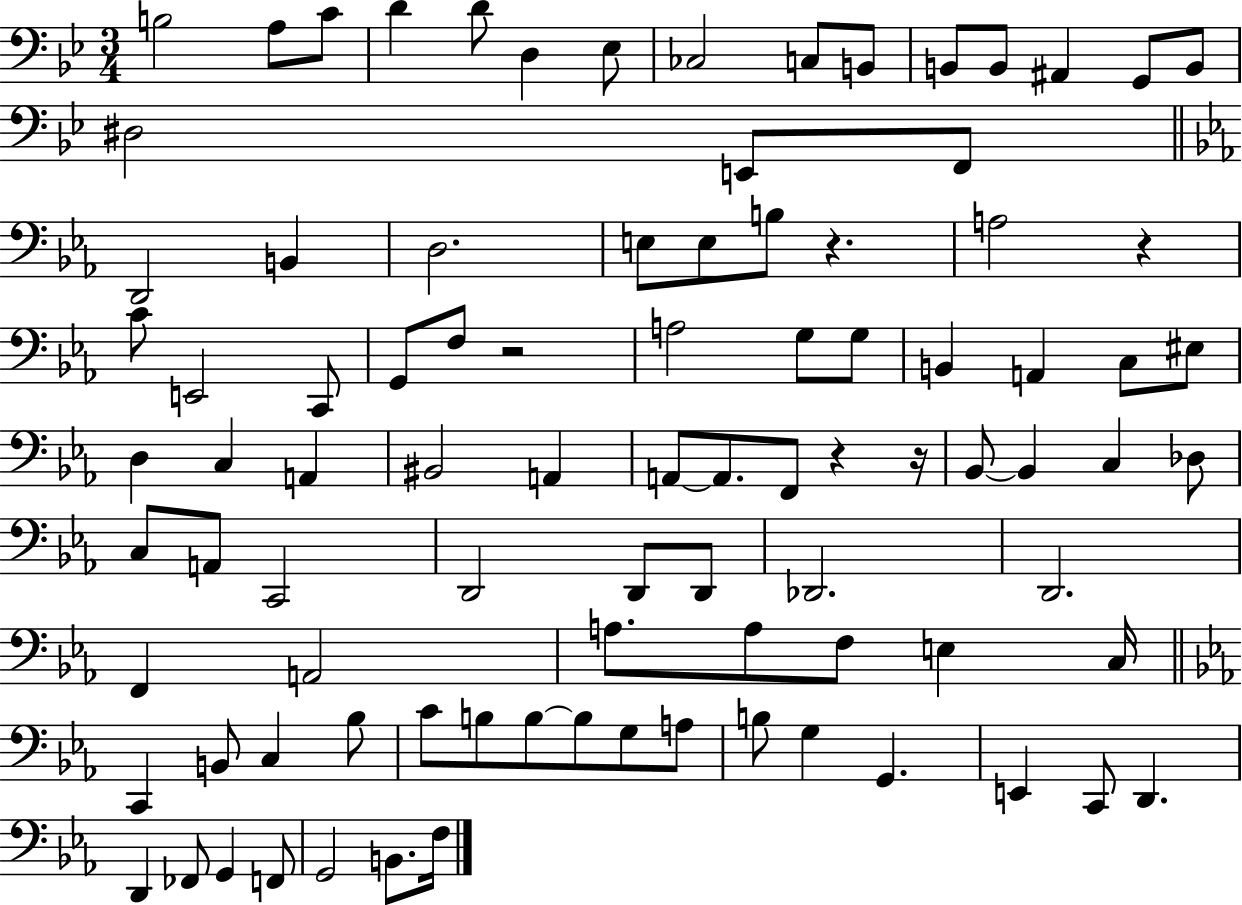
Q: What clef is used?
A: bass